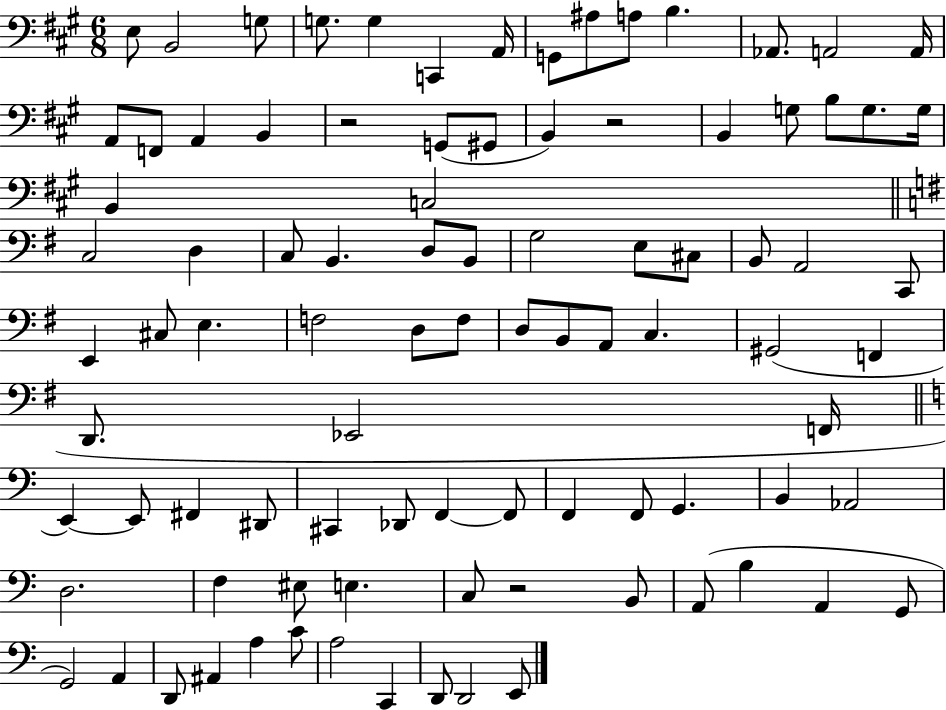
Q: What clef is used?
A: bass